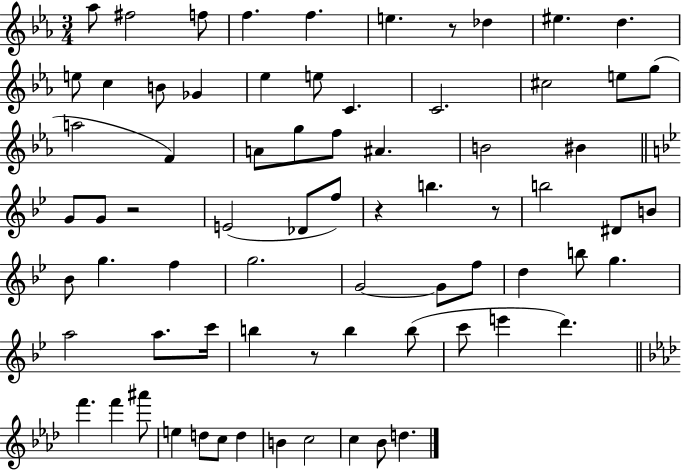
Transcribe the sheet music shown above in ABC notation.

X:1
T:
M:3/4
L:1/8
K:Eb
a ^f4 =f | f3 f3 | =e3 z _d2 | ^e3 d3 |
=e c2 =B _G2 | e2 =e C3 | C6 | ^c4 =e (g |
=a4 F2) | =A g f ^A3 | =B4 ^B2 ||
K:Gm
G G z4 | (=E4 _D f) | z2 =b3 z | =b4 ^D =B |
B g3 f2 | g6 | G4- G f | d2 =b g3 |
a4 a3/2 c'/2 | =b2 z =b2 (=b | c' =e'2 d'3) ||
K:Fm
f'3 f'2 ^a' | =e2 =d c =d2 | =B2 c4 | c2 B =d3 |]